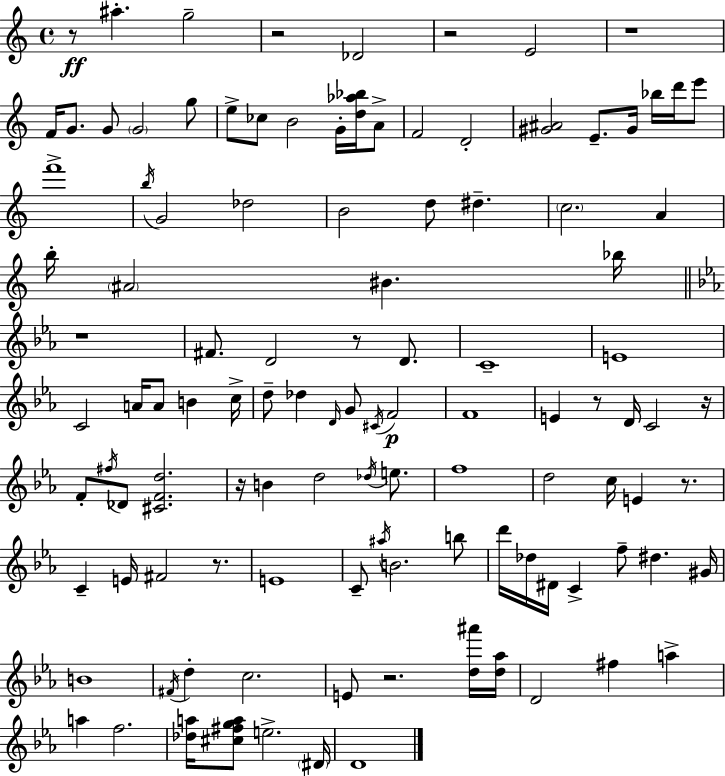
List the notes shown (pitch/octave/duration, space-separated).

R/e A#5/q. G5/h R/h Db4/h R/h E4/h R/w F4/s G4/e. G4/e G4/h G5/e E5/e Cb5/e B4/h G4/s [D5,Ab5,Bb5]/s A4/e F4/h D4/h [G#4,A#4]/h E4/e. G#4/s Bb5/s D6/s E6/e F6/w {B5/s} G4/h Db5/h B4/h D5/e D#5/q. C5/h. A4/q B5/s A#4/h B#4/q. Bb5/s R/w F#4/e. D4/h R/e D4/e. C4/w E4/w C4/h A4/s A4/e B4/q C5/s D5/e Db5/q {D4/s} G4/e {C#4/s} F4/h F4/w E4/q R/e D4/s C4/h R/s F4/e {F#5/s} Db4/e [C#4,F4,D5]/h. R/s B4/q D5/h {Db5/s} E5/e. F5/w D5/h C5/s E4/q R/e. C4/q E4/s F#4/h R/e. E4/w C4/e {A#5/s} B4/h. B5/e D6/s Db5/s D#4/s C4/q F5/e D#5/q. G#4/s B4/w {F#4/s} D5/q C5/h. E4/e R/h. [D5,A#6]/s [D5,Ab5]/s D4/h F#5/q A5/q A5/q F5/h. [Db5,A5]/s [C#5,F#5,G5,A5]/e E5/h. D#4/s D4/w